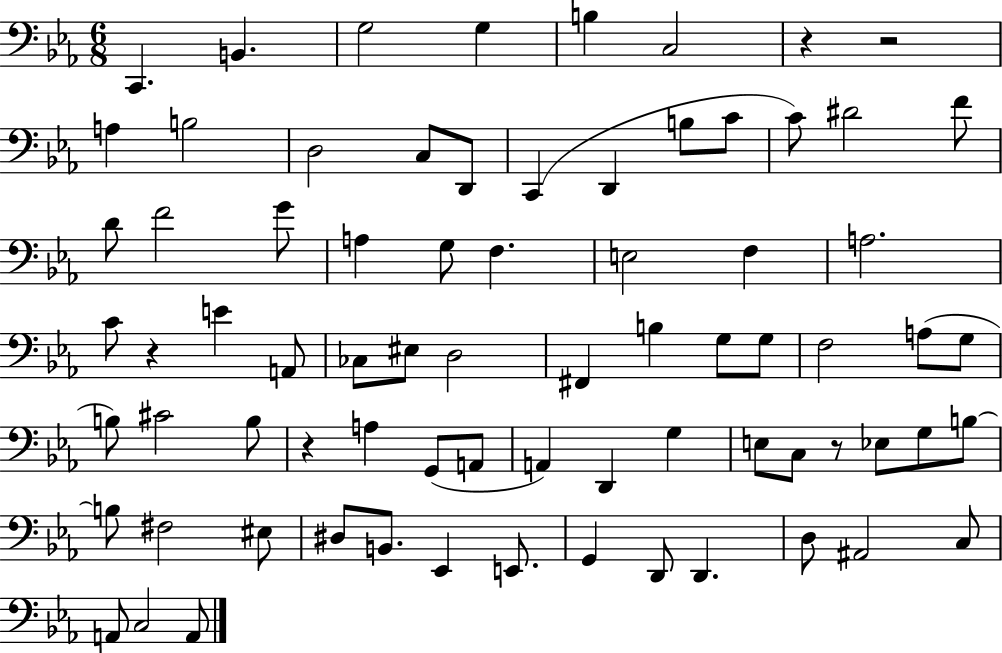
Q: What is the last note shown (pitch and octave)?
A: A2